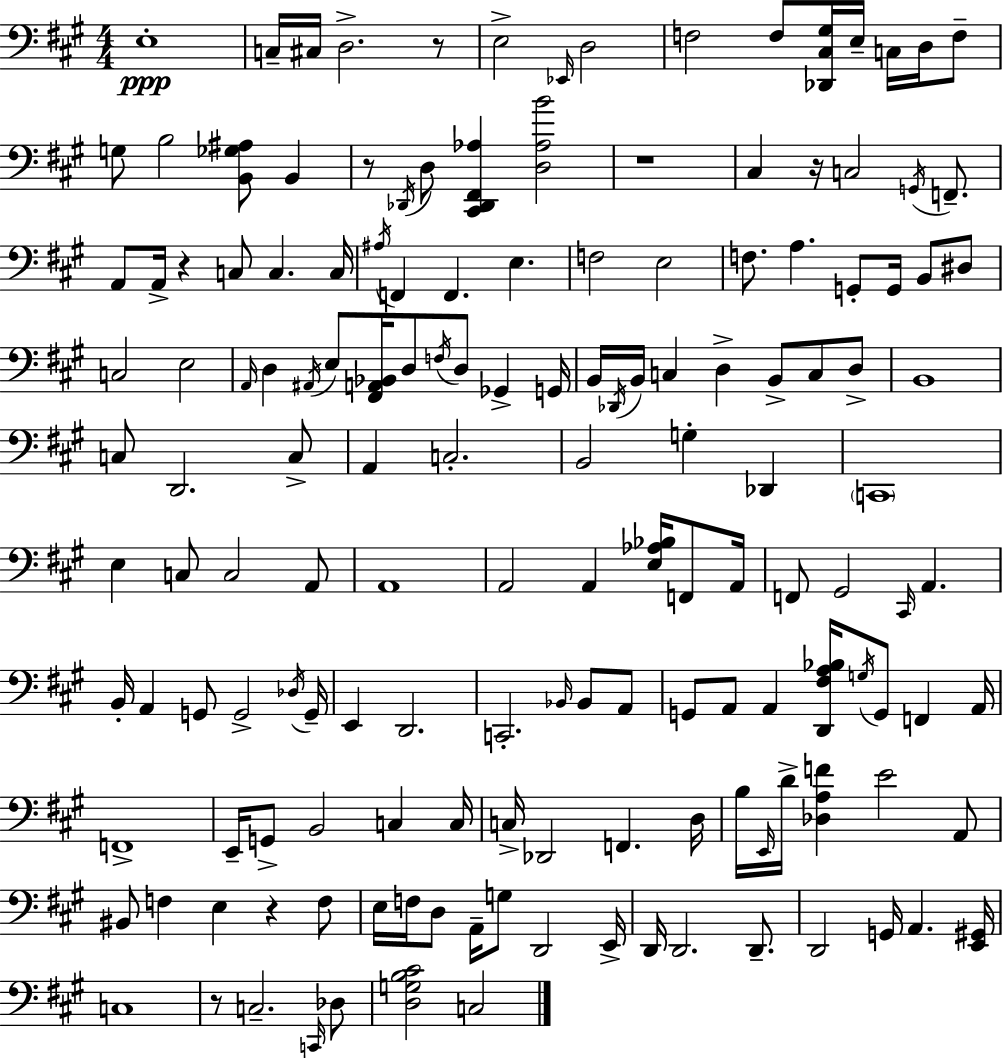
X:1
T:
M:4/4
L:1/8
K:A clef=bass
!ppp!.E,8 | !tenuto!=C,/2 ^C,/2 !accent!D,6 z | !accent!E,4 {_E,,/2} D,4 | =F,4 =F, [_D,,C,G,]/2 !tenuto!E,/2 =C,/2 =D,/2 !tenuto!=F, |
=G, B,4 [B,,_G,^A,] B,,2 | z {/_D,,/2} =D, [C,,_D,,F,,_A,]2 [=D,_A,B]4 | z8 | C,2 z/2 =C,4 {/=G,,/2} !tenuto!=F,,3/2 |
A,, !accent!A,,/2 z2 =C, =C,3 =C,/2 | {/^A,/2} =F,,2 =F,,3 E,3 | =F,4 E,4 | =F,3/2 A,3 .=G,, =G,,/2 B,, ^D, |
=C,4 E,4 | {A,,/2} D,2 {/^A,,/2} E, [F,,=A,,_B,,]/2 D, {/=F,/2} D, !accent!_G,,2 =G,,/2 | B,,/2 {/_D,,/2} B,,/2 =C,2 !accent!=D,2 !accent!B,, =C, !accent!=D, | B,,8 |
=C, D,,6 !accent!=C, | A,,2 .=C,6 | B,,4 .=G,2 _D,,2 | =C,,8 |
E,2 =C, =C,4 A,, | A,,8 | A,,4 A,,2 [E,_A,_B,]/2 =F,, =A,,/2 | =F,, G,,4 {C,,/2} A,,3 |
.B,,/2 A,,2 =G,, !accent!=G,,4 {/_D,/2} !tenuto!=G,,/2 | E,,2 D,,6 | .=C,,6 {_B,,/2} _B,, A,, | =G,, A,, A,,2 [D,,F,A,_B,]/2 {/=G,/2} =G,, =F,,2 A,,/2 |
!accent!=F,,8 | !tenuto!E,,/2 !accent!=G,, B,,4 =C,2 =C,/2 | !accent!=C,/2 _D,,4 =F,,3 =D,/2 | B,/2 {E,,/2} !accent!D/2 [_D,A,=F]2 E4 A,, |
^B,, =F,2 E,2 z2 =F, | E,/2 =F,/2 D, !tenuto!A,,/2 =G, D,,4 !accent!E,,/2 | D,,/2 D,,6 !tenuto!D,,3/2 | D,,4 =G,,/2 A,,3 [E,,^G,,]/2 |
=C,8 | z !tenuto!=C,6 {=C,,/2} _D, | [D,=G,B,C]4 =C,4 |]